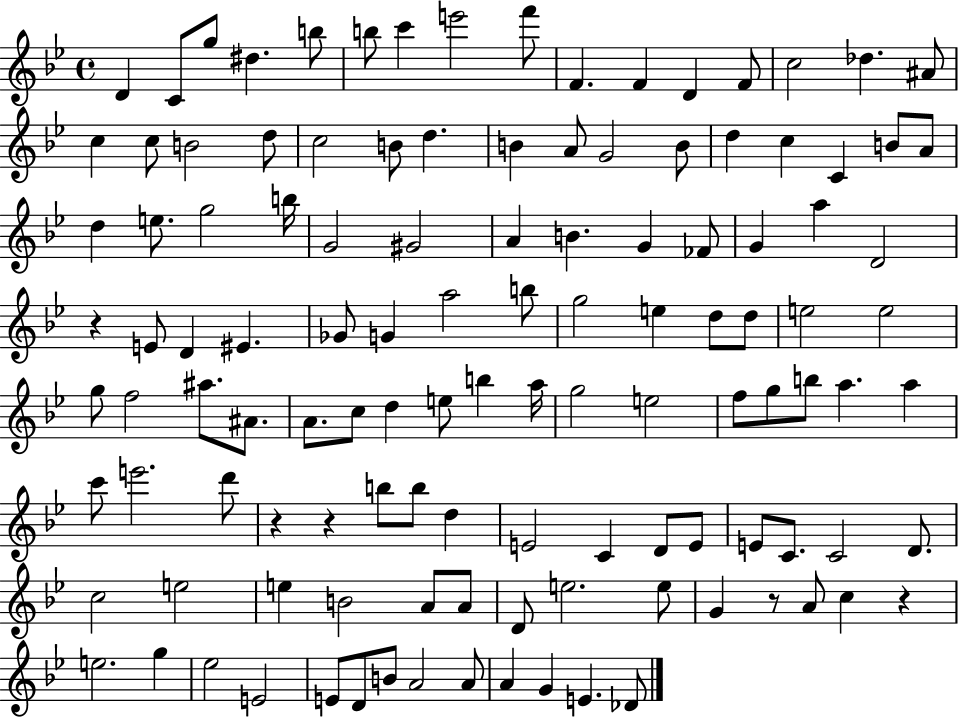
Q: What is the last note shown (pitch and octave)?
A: Db4